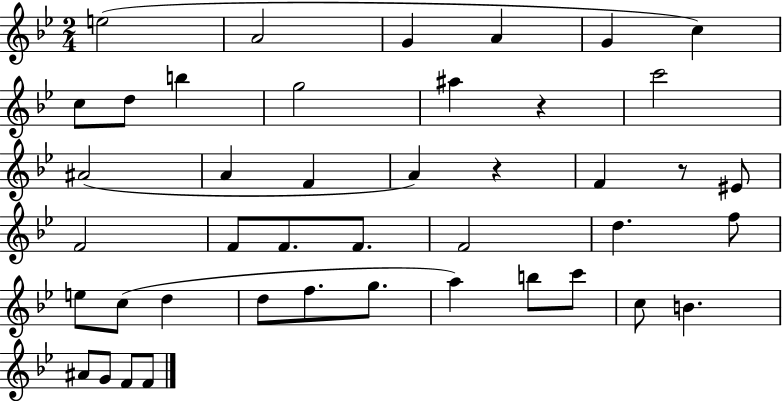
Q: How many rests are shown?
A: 3